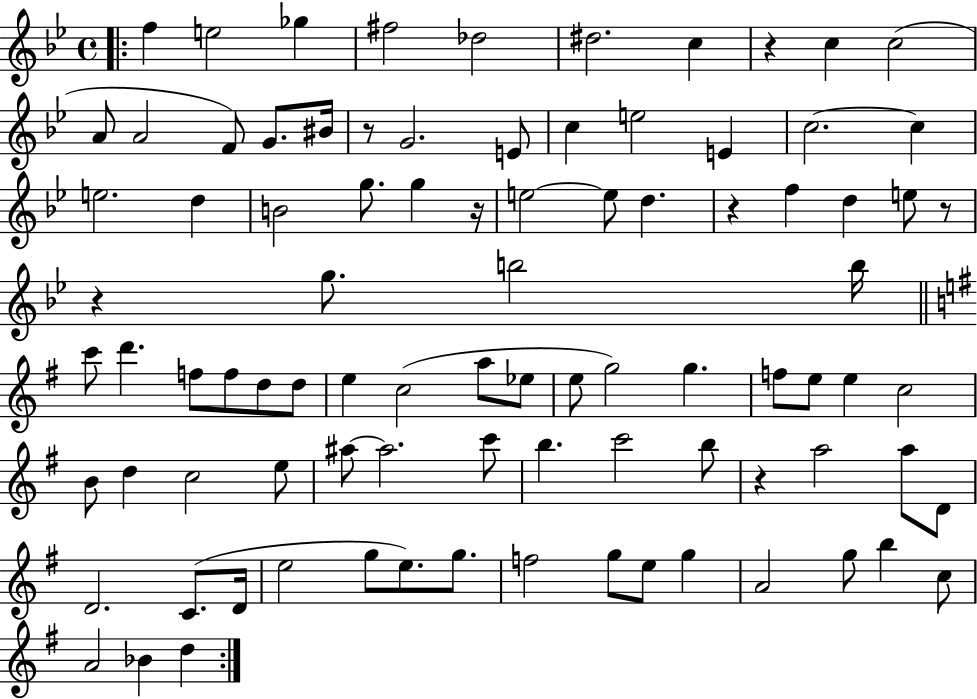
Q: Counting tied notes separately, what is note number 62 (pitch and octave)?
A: B5